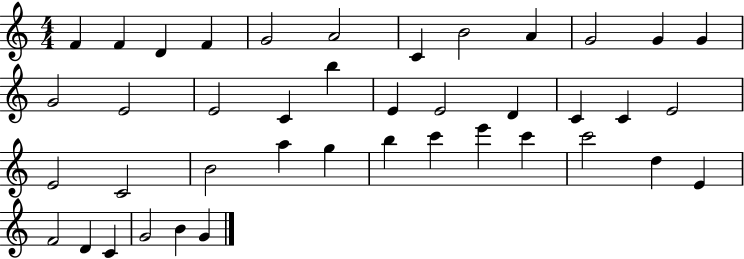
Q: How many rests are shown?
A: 0